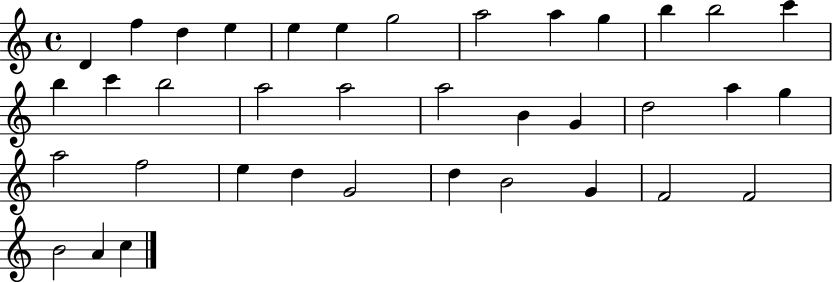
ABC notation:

X:1
T:
M:C
L:1/8
K:C
D2 f2 d2 e2 | e2 e2 g4 | a4 a2 g2 | b2 b4 c'2 |
b2 c'2 b4 | a4 a4 | a4 B2 G2 | d4 a2 g2 |
a4 f4 | e2 d2 G4 | d2 B4 G2 | F4 F4 |
B4 A2 c2 |]